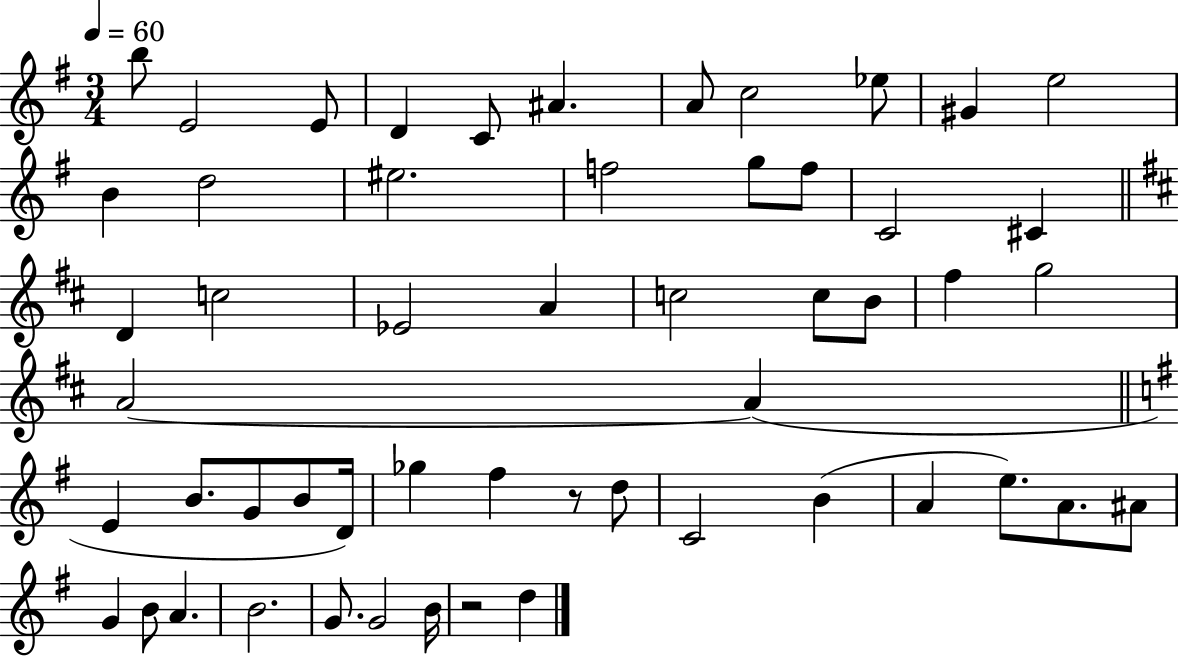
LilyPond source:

{
  \clef treble
  \numericTimeSignature
  \time 3/4
  \key g \major
  \tempo 4 = 60
  b''8 e'2 e'8 | d'4 c'8 ais'4. | a'8 c''2 ees''8 | gis'4 e''2 | \break b'4 d''2 | eis''2. | f''2 g''8 f''8 | c'2 cis'4 | \break \bar "||" \break \key d \major d'4 c''2 | ees'2 a'4 | c''2 c''8 b'8 | fis''4 g''2 | \break a'2~ a'4( | \bar "||" \break \key g \major e'4 b'8. g'8 b'8 d'16) | ges''4 fis''4 r8 d''8 | c'2 b'4( | a'4 e''8.) a'8. ais'8 | \break g'4 b'8 a'4. | b'2. | g'8. g'2 b'16 | r2 d''4 | \break \bar "|."
}